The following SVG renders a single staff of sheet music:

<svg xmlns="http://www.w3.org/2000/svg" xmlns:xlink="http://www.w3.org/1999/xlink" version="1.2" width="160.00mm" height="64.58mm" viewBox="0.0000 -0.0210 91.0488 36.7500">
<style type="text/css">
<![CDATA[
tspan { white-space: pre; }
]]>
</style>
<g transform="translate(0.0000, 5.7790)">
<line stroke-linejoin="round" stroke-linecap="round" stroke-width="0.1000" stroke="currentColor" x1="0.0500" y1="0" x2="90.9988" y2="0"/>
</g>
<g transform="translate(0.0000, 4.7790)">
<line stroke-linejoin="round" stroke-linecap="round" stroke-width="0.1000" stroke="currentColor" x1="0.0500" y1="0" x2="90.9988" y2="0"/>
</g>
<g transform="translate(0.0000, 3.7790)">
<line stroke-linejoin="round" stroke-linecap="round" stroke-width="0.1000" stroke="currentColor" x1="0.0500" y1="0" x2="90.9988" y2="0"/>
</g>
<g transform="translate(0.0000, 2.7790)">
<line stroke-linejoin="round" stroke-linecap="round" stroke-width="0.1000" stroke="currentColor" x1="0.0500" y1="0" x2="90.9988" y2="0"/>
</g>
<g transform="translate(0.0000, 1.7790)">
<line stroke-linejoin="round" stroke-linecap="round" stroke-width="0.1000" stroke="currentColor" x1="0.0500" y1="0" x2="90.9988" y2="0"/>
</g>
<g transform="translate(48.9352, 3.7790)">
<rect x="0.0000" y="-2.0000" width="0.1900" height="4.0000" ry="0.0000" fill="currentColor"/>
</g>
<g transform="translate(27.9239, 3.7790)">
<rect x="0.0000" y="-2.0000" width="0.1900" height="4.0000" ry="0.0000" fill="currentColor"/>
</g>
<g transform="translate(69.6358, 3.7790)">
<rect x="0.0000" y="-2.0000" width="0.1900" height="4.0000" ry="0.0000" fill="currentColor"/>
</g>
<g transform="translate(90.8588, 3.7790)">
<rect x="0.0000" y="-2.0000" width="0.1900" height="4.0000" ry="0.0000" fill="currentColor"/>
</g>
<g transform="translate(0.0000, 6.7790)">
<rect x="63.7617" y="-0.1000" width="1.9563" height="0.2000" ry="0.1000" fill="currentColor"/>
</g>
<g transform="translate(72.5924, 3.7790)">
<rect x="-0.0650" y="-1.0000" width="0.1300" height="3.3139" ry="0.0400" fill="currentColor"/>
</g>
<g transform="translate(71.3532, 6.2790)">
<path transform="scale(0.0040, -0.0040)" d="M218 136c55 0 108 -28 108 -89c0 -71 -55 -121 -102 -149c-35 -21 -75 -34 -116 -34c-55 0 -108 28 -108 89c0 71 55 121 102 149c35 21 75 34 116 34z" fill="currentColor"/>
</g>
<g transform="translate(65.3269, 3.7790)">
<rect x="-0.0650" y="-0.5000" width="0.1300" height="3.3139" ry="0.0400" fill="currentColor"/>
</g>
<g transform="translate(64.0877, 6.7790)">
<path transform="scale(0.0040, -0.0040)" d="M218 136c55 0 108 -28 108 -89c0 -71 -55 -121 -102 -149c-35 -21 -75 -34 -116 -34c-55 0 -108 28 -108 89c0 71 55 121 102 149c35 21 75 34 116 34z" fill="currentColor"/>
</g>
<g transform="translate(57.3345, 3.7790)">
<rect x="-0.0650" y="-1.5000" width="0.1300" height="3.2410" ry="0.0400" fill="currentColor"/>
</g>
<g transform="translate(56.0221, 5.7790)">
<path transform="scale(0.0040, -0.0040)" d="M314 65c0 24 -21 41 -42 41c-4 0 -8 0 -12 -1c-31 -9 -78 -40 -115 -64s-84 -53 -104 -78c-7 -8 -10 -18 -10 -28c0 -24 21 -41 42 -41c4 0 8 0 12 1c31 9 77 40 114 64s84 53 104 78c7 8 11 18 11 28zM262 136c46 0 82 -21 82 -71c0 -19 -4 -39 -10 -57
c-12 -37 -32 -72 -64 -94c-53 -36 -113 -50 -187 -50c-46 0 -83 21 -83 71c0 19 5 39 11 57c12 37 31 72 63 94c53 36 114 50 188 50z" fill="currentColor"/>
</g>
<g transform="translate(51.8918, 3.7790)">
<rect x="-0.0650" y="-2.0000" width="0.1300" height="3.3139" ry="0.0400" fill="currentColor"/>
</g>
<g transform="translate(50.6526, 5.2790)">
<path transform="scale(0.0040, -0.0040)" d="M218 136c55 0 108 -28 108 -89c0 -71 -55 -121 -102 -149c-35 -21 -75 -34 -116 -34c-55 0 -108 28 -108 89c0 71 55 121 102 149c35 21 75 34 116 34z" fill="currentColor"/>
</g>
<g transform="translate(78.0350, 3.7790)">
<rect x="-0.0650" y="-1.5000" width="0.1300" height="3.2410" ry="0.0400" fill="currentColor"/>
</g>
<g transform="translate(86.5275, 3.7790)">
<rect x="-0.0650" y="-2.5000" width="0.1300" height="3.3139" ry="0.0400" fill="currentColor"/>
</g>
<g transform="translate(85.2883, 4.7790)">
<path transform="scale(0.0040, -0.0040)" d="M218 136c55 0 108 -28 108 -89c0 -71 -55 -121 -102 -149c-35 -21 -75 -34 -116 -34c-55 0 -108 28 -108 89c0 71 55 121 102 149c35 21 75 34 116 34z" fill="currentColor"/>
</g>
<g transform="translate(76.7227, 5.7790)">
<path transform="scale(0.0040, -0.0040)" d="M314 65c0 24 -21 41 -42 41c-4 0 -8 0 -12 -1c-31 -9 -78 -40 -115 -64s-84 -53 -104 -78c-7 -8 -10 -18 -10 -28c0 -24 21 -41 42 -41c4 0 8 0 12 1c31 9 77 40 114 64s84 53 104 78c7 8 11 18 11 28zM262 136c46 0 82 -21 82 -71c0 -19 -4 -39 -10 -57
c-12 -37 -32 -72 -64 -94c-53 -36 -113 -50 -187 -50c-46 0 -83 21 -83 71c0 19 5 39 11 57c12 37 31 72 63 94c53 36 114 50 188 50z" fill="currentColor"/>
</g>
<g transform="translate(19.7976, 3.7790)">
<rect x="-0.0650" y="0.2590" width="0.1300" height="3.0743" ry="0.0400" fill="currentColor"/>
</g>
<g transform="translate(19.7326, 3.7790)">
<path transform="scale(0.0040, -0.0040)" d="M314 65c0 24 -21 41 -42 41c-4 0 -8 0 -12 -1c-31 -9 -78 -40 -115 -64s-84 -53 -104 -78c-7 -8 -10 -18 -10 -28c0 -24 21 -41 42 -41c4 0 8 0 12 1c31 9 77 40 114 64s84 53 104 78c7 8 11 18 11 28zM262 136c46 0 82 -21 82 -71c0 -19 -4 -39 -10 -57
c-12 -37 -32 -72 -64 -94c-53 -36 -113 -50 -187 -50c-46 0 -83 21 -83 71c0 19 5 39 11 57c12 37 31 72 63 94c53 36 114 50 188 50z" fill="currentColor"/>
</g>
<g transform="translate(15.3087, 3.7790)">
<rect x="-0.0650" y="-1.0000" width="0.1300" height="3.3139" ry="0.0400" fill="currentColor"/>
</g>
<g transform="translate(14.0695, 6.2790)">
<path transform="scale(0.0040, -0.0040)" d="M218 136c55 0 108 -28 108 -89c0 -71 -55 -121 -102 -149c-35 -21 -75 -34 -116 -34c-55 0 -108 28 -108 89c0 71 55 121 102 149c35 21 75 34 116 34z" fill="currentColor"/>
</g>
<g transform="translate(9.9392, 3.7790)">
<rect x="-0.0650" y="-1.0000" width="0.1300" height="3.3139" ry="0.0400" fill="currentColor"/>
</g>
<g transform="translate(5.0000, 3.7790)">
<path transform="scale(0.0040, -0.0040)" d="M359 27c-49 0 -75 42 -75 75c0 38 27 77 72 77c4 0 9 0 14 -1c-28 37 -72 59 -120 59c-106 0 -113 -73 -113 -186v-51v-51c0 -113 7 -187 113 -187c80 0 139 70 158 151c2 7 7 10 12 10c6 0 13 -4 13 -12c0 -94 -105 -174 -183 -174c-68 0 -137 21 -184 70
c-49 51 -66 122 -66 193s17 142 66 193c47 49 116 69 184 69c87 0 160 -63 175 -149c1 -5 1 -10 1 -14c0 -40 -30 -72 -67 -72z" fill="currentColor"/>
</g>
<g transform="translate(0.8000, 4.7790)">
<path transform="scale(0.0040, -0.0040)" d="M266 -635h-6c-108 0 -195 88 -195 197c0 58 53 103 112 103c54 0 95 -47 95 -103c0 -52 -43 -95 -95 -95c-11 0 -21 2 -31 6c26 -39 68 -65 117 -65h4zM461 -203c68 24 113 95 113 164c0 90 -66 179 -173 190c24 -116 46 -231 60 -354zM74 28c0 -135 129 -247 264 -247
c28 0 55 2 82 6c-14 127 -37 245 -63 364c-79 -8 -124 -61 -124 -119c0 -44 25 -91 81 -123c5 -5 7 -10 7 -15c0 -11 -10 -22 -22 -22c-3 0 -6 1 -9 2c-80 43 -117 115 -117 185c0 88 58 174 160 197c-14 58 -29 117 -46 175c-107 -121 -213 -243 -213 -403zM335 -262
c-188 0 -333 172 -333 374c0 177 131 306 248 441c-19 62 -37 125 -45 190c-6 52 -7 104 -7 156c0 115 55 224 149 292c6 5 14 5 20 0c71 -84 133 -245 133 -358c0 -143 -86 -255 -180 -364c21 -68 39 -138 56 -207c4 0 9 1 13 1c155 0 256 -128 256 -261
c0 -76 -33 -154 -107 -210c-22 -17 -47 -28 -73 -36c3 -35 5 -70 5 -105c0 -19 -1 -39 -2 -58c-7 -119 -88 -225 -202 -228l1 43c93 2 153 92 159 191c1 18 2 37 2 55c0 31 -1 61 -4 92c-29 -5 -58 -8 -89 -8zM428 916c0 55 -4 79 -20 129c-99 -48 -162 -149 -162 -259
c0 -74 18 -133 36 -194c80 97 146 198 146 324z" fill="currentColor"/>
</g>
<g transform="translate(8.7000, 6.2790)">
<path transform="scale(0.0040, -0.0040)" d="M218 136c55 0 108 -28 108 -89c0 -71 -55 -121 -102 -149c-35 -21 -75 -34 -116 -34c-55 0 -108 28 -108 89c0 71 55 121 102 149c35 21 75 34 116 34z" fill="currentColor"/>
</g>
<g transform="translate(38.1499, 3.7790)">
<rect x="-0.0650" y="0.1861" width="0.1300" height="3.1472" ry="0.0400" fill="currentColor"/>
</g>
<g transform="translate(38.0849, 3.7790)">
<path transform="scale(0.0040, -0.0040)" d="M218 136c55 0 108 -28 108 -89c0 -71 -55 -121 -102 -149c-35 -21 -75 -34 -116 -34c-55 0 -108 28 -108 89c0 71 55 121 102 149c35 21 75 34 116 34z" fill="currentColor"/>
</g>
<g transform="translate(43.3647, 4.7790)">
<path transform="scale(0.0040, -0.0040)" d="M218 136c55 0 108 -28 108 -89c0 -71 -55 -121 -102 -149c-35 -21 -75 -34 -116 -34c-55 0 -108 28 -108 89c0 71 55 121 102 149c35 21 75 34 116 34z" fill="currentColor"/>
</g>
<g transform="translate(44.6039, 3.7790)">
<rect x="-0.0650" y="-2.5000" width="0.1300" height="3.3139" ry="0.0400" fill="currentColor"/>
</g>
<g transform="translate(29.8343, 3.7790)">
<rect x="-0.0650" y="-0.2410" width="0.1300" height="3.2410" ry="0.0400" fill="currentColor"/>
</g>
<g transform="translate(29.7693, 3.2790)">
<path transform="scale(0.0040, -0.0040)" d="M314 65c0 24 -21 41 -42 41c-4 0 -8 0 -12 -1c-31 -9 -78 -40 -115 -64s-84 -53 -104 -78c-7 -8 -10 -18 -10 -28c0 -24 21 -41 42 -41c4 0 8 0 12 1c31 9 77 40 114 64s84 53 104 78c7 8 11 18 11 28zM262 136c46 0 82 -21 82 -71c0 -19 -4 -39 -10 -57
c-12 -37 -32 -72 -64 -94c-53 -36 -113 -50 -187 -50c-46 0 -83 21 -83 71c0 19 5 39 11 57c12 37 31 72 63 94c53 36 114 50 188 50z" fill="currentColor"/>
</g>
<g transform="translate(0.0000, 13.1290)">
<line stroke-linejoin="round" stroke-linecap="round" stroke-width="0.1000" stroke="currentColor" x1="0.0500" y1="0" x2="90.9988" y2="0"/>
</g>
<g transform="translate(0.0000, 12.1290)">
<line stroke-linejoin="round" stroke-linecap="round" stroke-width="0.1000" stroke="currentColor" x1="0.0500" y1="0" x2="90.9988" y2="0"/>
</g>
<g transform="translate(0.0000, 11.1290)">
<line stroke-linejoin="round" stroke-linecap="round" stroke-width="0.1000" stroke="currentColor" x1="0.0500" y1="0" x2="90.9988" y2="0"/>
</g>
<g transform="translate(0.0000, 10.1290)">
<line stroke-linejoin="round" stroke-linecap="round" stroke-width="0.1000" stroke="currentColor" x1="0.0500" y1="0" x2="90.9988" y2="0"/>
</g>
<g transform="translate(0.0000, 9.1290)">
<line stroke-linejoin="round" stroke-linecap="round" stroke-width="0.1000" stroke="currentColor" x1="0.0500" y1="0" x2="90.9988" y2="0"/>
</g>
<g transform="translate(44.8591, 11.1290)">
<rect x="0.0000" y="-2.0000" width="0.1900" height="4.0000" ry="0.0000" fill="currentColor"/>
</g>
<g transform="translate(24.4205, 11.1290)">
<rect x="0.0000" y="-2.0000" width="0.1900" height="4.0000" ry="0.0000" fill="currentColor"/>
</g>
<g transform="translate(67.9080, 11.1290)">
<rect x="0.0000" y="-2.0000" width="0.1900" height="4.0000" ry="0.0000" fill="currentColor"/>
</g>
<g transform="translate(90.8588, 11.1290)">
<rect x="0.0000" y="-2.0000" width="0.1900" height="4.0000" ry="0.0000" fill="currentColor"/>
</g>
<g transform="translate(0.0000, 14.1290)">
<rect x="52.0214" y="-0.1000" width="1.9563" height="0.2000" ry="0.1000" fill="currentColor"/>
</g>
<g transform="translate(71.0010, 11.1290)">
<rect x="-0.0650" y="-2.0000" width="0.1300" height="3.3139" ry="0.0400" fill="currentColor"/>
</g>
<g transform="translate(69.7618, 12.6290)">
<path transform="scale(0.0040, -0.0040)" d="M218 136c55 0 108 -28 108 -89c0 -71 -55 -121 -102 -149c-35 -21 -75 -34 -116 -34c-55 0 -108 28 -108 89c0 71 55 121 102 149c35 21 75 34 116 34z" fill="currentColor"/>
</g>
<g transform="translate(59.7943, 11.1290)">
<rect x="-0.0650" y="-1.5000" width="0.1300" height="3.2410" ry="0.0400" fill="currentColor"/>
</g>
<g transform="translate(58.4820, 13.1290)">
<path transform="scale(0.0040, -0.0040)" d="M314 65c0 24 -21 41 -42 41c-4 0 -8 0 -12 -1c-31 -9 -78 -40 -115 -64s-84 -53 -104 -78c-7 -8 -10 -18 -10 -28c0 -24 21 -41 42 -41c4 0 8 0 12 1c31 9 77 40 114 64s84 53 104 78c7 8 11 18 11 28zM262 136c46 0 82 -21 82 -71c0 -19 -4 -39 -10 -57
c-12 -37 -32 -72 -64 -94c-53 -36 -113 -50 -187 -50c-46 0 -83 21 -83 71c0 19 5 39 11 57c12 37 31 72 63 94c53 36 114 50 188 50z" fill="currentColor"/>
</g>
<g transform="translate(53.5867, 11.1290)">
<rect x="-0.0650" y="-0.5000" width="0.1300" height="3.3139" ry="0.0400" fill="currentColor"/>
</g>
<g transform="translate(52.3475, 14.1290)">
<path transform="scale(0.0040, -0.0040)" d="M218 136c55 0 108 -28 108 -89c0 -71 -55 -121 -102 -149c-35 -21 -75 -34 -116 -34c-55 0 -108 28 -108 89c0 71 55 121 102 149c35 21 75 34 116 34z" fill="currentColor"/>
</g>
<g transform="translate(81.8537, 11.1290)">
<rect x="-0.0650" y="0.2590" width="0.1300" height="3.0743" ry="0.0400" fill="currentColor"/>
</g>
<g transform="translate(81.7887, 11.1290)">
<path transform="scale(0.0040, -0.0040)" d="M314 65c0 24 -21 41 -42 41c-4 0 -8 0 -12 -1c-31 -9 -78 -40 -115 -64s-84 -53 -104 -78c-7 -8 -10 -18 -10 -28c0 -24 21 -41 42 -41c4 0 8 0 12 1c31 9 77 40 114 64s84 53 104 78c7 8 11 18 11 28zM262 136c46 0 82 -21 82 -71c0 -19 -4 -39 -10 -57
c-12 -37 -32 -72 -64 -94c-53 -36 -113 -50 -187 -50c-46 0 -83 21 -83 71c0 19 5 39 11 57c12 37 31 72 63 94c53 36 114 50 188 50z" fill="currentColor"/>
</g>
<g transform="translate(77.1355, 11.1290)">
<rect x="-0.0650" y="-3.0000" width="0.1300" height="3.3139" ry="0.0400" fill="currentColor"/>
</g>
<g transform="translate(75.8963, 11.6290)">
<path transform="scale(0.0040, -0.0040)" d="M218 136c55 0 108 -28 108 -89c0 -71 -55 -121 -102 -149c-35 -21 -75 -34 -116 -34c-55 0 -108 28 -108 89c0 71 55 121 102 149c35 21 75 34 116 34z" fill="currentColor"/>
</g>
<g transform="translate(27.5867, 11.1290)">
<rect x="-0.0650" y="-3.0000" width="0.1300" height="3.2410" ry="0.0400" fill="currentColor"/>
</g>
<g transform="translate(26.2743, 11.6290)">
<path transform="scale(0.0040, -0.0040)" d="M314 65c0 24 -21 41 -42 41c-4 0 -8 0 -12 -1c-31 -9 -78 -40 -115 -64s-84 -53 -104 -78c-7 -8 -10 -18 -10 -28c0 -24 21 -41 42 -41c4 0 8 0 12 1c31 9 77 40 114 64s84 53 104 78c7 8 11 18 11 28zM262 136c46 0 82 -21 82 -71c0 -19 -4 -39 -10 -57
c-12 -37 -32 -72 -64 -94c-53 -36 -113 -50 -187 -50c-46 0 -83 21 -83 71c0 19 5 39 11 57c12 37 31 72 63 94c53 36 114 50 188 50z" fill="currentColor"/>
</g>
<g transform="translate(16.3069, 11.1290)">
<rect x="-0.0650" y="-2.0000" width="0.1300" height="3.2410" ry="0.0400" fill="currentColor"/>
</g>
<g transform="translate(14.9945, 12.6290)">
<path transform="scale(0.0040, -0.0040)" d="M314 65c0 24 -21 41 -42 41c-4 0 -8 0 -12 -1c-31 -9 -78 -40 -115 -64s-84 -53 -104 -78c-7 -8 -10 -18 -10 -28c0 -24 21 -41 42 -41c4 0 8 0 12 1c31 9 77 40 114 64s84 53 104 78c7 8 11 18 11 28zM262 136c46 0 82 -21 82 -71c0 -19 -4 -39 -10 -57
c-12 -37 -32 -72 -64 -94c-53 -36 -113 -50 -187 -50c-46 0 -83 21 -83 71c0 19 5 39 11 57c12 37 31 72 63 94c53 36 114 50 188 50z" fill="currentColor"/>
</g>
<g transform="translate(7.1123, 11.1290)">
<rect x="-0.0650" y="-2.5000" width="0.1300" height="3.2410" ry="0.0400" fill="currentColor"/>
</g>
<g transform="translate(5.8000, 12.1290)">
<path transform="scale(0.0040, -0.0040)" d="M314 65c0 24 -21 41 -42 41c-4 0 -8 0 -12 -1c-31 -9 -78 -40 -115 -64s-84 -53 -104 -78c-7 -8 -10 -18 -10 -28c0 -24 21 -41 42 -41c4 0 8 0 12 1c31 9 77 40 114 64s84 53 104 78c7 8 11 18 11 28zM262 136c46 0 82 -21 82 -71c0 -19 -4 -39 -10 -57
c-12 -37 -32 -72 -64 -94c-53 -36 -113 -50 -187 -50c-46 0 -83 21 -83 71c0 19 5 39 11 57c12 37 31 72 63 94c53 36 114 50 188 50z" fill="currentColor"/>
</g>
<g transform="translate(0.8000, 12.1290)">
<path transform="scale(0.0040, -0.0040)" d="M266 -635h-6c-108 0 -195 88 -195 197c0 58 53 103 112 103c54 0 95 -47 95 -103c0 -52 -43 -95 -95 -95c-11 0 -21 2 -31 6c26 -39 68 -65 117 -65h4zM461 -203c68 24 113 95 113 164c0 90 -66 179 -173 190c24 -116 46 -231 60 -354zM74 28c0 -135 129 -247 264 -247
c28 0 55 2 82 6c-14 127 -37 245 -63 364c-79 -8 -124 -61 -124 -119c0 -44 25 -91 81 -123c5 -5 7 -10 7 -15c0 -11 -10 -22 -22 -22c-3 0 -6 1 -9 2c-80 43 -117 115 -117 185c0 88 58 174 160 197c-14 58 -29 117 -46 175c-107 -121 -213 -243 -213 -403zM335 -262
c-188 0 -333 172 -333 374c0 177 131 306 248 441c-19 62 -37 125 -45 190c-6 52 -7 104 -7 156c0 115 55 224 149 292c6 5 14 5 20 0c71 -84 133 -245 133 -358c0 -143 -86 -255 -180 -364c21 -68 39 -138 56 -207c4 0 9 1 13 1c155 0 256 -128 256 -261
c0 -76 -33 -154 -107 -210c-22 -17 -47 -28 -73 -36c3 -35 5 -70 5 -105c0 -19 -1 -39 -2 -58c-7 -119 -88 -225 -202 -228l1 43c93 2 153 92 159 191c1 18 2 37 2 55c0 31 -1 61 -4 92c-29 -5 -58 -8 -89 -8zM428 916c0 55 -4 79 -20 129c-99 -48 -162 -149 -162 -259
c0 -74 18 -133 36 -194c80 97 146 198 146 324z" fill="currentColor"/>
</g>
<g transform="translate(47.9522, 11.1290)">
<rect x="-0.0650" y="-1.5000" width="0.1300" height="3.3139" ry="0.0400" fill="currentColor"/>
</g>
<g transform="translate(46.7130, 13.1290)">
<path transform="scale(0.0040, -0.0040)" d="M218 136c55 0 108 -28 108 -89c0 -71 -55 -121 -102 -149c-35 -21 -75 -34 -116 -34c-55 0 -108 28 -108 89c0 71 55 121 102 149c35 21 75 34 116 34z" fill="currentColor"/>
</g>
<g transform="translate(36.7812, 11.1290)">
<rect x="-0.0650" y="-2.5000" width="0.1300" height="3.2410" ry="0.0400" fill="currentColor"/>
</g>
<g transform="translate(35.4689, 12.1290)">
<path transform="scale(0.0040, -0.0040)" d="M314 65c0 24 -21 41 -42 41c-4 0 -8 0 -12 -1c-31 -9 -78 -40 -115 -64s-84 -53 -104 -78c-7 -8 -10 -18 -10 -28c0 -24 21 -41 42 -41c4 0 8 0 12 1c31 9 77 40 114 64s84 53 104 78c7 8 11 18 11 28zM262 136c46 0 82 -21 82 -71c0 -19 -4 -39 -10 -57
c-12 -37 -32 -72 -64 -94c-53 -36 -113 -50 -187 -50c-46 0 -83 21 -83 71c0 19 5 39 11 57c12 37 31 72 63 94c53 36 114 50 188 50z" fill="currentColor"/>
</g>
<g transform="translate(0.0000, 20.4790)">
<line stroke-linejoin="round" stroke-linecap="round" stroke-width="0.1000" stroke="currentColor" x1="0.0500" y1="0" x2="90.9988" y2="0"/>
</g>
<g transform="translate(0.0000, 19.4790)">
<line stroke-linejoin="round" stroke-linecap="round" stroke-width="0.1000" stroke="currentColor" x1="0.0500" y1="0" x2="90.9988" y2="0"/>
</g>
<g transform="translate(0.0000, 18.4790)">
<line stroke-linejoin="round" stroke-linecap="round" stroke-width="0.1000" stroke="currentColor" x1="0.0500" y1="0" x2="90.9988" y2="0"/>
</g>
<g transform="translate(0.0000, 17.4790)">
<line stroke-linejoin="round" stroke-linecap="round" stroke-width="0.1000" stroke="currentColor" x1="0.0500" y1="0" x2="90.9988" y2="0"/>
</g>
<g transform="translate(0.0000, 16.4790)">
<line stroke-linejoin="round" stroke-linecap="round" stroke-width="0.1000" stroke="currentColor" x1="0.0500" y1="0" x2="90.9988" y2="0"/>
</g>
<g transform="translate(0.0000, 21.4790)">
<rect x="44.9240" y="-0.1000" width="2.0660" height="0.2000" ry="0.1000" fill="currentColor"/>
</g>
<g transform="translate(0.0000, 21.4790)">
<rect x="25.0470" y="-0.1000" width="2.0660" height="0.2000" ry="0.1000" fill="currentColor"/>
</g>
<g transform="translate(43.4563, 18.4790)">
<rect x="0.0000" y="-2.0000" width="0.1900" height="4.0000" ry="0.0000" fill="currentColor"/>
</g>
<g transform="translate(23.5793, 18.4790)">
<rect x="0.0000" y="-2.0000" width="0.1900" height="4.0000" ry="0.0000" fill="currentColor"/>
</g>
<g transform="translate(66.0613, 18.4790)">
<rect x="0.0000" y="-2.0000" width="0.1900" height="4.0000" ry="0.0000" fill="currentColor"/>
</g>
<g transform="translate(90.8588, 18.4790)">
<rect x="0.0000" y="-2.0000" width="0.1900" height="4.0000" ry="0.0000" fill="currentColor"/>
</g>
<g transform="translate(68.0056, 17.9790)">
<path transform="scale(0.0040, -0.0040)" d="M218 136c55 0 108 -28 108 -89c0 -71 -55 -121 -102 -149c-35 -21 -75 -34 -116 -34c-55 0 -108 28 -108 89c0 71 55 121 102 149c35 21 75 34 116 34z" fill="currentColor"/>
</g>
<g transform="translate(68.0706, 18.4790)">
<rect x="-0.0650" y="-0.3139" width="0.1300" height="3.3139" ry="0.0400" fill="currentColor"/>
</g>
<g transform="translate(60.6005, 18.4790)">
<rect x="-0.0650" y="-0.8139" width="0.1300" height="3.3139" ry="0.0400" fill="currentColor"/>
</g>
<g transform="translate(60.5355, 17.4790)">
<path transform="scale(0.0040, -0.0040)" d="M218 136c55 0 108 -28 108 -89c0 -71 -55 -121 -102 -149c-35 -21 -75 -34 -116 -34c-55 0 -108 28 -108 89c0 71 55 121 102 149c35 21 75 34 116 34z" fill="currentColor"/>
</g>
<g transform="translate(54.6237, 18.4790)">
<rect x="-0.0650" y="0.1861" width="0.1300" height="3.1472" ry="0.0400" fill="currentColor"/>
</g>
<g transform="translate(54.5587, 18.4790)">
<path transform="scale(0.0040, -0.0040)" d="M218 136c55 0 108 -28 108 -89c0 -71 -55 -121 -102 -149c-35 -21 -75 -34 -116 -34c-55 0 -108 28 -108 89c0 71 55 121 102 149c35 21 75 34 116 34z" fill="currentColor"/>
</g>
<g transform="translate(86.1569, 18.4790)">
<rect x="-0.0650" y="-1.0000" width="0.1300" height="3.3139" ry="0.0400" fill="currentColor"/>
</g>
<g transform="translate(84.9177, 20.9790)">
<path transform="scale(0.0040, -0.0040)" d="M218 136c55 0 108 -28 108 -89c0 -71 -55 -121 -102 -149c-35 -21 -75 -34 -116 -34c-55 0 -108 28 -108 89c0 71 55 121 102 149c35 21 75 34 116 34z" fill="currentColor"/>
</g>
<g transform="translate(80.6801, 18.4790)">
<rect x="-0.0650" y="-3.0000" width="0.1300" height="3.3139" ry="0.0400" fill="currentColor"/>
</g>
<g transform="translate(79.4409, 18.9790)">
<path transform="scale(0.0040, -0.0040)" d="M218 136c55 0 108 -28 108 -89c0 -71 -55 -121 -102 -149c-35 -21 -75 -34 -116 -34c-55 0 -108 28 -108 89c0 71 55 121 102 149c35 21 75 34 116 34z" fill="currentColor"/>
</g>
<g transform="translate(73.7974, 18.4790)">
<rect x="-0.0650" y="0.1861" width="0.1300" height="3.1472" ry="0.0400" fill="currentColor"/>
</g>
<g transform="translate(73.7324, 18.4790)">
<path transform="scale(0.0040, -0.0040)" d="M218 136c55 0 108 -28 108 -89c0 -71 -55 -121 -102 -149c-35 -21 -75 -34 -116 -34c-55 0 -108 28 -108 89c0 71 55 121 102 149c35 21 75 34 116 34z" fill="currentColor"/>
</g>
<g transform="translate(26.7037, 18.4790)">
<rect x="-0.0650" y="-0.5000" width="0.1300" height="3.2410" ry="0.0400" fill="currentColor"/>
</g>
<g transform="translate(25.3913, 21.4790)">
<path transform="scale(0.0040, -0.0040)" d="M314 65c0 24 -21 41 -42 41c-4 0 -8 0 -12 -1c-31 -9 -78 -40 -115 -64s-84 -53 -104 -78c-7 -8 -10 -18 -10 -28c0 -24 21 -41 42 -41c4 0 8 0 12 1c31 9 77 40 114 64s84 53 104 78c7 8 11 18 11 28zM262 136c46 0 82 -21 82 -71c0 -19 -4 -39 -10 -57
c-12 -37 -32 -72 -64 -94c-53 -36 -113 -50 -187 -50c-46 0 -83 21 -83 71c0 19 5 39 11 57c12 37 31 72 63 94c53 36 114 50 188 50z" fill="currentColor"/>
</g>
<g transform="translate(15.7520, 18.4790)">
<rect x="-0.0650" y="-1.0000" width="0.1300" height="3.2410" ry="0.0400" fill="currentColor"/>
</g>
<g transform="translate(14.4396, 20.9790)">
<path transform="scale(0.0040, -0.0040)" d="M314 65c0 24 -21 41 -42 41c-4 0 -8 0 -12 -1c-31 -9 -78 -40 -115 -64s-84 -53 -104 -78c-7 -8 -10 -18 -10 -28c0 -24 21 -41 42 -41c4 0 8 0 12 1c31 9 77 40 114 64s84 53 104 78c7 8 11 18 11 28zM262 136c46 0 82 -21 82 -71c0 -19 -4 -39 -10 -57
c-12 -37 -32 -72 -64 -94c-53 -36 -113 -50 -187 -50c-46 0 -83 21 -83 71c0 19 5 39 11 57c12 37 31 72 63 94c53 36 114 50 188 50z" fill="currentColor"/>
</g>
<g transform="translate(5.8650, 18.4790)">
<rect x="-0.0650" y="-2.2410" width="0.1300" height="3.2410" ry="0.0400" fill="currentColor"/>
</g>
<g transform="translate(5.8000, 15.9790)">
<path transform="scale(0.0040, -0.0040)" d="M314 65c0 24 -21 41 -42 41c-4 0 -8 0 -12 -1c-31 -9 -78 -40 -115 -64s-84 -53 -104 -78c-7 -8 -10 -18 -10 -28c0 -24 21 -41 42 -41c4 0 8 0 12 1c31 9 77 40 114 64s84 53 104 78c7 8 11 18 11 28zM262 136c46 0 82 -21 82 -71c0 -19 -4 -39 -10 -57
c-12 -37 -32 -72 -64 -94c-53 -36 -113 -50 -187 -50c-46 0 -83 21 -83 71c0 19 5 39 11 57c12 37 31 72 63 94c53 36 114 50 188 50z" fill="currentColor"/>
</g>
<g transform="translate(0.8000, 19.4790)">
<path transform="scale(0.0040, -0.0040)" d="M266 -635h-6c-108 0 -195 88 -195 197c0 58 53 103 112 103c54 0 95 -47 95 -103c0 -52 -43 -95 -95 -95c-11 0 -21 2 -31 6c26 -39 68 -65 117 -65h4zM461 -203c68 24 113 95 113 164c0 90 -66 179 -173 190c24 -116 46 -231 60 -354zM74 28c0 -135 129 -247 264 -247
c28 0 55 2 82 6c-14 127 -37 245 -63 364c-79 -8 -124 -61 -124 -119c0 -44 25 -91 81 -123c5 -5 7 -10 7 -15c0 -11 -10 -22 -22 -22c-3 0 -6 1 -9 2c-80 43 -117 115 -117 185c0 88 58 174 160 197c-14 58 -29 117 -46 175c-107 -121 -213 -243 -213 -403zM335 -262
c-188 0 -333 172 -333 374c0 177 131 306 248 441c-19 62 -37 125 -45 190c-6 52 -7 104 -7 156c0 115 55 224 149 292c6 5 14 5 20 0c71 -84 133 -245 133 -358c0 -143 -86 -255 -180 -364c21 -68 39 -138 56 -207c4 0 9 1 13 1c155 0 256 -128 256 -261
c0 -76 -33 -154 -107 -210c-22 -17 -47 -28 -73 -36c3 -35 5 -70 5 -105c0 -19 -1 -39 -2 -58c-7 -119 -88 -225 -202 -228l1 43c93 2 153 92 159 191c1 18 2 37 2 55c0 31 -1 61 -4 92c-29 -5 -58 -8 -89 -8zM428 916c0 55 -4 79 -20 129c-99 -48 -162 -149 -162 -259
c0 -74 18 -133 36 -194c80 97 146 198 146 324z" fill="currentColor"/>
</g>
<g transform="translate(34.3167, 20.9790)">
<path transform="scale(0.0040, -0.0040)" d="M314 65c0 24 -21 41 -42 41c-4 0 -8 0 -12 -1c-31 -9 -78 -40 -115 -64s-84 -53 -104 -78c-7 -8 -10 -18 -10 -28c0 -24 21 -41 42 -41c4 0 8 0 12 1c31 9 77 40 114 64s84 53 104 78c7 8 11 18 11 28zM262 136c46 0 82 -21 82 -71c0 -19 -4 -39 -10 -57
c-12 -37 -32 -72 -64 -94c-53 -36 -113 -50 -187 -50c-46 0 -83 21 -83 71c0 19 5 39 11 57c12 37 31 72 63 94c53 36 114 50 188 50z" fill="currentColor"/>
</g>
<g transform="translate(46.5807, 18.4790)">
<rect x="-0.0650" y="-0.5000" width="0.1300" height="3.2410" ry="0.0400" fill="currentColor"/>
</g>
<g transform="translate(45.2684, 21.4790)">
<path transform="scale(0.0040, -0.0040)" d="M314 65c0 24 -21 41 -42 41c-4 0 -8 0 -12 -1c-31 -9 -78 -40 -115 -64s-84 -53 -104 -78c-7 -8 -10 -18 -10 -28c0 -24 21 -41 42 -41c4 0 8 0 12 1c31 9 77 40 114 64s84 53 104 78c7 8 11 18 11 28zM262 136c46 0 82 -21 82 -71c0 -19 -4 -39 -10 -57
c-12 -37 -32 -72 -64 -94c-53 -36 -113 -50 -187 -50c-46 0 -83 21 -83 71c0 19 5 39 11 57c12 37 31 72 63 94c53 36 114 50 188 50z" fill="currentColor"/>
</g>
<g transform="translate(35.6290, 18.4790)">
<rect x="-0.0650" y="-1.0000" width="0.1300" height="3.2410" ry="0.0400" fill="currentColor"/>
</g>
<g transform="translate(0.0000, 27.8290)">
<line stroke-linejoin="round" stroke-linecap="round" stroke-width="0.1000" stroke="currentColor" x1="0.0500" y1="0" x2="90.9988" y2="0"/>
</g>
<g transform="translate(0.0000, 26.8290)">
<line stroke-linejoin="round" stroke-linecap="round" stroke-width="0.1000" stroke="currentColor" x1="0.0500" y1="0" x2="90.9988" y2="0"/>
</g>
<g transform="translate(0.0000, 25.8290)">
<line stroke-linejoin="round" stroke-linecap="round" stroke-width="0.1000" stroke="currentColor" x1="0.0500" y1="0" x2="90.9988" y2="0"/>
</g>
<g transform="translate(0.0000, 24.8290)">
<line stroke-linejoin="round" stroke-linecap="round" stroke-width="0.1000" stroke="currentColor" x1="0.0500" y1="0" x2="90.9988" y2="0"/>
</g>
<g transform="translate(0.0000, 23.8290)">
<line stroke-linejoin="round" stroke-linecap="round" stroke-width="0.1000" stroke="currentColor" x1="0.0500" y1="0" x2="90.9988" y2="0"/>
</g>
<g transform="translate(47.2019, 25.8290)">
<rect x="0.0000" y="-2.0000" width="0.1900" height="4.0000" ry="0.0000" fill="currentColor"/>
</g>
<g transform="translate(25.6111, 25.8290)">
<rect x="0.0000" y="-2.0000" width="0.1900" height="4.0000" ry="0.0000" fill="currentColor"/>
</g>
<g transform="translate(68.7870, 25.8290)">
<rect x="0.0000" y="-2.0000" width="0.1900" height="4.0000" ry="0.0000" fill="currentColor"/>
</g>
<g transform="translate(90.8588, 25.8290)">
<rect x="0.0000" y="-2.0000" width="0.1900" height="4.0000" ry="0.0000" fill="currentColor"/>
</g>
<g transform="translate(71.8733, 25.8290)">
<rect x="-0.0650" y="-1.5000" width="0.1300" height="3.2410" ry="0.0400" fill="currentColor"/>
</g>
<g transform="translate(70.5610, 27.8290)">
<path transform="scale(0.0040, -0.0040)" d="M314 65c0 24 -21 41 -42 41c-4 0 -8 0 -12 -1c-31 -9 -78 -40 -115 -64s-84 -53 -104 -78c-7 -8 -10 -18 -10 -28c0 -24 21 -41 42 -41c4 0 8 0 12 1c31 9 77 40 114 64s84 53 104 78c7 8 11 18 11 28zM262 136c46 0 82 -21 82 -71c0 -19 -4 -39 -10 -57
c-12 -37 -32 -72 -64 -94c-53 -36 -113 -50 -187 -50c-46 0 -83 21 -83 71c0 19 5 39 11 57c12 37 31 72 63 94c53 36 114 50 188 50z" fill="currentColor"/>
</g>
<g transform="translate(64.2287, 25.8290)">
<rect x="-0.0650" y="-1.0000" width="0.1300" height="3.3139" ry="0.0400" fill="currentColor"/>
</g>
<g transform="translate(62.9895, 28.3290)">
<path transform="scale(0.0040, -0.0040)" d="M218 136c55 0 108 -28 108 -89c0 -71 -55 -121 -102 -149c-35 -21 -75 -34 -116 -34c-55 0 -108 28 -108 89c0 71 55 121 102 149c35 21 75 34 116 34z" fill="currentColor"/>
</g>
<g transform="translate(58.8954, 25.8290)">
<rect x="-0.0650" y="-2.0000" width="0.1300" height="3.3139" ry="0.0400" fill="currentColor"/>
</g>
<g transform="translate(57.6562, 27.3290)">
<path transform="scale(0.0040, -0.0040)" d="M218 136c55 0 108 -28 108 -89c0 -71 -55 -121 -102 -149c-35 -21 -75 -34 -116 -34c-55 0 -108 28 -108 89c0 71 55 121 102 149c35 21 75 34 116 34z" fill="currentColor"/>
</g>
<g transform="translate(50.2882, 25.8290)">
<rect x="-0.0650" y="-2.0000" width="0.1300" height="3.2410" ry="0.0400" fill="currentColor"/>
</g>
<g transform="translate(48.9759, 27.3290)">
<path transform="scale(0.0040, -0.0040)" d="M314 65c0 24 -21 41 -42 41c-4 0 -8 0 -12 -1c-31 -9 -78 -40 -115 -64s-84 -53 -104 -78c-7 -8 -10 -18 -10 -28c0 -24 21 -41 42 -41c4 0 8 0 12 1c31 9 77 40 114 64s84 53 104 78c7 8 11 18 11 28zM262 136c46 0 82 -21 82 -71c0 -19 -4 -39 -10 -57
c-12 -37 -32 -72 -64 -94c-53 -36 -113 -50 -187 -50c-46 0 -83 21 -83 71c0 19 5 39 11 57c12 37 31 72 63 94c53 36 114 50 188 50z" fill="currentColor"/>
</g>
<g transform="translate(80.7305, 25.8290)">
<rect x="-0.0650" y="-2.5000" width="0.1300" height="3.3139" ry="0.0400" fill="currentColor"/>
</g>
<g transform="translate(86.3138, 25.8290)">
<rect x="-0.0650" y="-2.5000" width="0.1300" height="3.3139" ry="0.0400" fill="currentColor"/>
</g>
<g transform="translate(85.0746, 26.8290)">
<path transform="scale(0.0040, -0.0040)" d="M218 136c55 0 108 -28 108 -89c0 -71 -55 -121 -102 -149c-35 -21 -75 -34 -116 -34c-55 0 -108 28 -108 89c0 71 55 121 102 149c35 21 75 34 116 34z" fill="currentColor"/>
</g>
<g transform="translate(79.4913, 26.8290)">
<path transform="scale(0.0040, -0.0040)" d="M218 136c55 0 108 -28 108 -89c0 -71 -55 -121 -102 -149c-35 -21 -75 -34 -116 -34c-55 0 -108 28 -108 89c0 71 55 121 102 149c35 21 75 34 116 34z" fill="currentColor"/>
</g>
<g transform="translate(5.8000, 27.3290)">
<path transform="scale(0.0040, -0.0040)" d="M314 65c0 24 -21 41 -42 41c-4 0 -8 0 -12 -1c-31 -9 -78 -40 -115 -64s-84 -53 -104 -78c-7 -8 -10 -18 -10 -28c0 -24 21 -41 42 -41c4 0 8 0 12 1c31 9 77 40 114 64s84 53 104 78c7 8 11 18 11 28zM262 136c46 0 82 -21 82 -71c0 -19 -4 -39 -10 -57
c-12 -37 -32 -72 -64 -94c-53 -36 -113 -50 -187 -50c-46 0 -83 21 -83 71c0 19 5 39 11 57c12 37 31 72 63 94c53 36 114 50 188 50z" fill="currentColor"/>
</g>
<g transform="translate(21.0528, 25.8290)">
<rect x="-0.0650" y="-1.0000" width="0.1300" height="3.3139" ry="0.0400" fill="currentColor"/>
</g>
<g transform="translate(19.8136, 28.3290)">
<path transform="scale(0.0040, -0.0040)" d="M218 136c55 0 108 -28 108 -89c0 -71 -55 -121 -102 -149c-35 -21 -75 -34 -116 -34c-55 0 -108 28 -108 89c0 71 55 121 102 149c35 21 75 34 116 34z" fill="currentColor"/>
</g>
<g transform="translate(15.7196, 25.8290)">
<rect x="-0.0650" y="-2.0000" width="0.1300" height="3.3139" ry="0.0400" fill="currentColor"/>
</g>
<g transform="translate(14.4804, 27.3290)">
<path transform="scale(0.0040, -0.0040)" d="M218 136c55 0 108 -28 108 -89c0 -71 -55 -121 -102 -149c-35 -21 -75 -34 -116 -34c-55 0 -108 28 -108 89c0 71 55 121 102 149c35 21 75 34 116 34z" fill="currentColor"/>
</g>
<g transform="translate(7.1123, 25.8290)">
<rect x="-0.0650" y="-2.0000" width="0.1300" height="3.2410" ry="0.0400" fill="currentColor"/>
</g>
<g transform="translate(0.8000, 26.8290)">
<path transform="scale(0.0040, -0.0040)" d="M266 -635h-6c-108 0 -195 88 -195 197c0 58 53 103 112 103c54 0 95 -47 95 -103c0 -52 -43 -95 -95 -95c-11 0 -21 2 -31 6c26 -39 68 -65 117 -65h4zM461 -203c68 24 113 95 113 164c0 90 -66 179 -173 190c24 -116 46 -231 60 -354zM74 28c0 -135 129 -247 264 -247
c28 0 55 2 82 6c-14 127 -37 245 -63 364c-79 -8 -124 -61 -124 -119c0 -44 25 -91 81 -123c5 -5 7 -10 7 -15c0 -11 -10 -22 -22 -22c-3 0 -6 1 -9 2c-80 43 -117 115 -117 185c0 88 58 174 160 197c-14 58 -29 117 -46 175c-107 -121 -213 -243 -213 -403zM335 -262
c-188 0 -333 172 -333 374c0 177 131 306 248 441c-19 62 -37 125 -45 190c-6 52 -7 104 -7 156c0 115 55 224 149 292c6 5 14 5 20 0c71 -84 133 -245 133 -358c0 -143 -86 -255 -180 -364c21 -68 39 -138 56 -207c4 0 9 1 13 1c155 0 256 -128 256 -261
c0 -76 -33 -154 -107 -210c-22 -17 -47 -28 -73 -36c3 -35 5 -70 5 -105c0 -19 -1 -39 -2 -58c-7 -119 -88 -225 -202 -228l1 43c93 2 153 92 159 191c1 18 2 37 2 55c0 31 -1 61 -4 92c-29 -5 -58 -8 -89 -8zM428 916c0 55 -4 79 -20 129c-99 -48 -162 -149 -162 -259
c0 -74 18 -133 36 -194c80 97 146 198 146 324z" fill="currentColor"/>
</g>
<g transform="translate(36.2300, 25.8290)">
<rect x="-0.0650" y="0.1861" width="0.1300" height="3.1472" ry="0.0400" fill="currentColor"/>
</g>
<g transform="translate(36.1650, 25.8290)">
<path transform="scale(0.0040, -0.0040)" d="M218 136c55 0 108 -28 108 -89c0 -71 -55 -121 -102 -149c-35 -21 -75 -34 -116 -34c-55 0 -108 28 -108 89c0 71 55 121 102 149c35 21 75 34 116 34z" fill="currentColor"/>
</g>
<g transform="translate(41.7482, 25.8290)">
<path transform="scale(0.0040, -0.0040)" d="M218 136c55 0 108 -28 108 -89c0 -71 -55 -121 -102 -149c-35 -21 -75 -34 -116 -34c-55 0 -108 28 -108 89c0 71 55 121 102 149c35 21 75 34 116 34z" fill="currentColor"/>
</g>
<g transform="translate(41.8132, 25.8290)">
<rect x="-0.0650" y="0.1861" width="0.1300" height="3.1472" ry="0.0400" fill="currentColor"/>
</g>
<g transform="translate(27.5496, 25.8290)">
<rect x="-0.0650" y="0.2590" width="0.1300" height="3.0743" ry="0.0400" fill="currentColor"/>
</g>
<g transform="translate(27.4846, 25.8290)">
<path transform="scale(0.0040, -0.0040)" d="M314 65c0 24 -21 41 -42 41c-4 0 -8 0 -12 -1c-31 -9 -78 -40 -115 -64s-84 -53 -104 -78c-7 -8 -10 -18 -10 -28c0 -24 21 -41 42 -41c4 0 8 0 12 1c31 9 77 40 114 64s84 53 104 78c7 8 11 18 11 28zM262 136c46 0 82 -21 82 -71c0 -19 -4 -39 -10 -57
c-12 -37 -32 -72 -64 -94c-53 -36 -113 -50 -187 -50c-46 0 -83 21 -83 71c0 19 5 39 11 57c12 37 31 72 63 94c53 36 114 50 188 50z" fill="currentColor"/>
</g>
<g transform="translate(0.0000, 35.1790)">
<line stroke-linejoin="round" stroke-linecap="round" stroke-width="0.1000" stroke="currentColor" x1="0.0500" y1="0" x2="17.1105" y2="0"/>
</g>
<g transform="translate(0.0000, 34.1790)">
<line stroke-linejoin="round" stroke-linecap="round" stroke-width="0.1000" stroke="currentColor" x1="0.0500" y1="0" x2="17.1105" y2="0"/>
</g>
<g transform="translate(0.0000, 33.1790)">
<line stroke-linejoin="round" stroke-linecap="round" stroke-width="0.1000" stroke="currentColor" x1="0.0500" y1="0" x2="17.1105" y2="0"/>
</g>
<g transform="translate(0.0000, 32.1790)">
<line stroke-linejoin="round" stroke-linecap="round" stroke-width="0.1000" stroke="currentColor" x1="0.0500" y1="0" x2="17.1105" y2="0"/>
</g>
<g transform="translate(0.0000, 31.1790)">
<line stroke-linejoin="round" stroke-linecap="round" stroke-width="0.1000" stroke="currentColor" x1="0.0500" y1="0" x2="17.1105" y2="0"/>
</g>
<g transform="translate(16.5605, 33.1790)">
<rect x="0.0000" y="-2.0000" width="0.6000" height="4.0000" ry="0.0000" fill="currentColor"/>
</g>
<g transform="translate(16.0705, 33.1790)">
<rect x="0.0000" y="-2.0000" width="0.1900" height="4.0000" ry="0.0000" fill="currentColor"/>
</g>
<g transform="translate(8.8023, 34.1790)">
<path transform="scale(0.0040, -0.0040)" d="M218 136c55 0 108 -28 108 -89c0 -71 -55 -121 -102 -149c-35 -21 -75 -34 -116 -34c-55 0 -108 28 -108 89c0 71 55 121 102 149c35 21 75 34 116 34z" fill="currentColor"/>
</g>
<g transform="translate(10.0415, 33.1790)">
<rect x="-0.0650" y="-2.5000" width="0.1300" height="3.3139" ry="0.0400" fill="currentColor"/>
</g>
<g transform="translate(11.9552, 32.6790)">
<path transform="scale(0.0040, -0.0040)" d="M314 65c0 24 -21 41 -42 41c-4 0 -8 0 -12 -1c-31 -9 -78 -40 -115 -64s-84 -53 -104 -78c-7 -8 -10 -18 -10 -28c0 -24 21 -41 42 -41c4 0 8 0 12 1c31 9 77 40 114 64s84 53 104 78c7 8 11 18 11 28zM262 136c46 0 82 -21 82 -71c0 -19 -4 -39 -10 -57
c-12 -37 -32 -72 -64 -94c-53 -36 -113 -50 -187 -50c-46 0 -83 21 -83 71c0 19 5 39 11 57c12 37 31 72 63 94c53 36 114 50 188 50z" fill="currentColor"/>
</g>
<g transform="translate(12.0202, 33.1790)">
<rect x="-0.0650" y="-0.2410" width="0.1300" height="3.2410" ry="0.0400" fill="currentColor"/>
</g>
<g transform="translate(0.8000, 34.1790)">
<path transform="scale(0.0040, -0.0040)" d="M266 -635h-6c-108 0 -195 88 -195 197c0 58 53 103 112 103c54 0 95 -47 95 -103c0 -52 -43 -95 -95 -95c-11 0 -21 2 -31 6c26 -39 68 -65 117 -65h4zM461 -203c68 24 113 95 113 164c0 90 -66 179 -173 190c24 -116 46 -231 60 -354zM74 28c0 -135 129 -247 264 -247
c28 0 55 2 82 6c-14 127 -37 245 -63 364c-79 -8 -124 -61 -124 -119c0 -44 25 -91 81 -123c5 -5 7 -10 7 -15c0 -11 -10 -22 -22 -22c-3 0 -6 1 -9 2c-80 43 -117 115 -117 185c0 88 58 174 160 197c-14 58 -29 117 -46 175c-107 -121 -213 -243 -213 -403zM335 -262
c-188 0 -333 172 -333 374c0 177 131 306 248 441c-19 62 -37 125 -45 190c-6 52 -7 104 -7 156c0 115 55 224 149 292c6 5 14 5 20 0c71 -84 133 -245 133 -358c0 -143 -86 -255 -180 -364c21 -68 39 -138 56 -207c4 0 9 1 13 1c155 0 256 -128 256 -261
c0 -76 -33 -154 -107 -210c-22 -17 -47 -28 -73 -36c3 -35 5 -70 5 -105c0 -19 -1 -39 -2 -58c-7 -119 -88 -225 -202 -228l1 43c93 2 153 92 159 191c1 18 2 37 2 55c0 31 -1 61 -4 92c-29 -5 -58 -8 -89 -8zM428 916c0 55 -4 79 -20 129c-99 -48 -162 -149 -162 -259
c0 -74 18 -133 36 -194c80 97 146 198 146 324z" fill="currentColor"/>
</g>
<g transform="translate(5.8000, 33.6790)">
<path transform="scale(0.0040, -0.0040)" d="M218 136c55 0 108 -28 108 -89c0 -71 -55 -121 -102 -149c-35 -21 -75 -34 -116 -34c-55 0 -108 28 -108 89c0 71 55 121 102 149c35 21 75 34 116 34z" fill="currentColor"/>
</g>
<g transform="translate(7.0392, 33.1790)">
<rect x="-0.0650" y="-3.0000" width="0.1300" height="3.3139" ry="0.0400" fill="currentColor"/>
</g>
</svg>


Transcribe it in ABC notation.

X:1
T:
M:C
L:1/8
K:C
D2 D2 B4 | c4 B2 G2 | F2 E4 C2 | D2 E4 G2 |
G4 F4 | A4 G4 | E2 C2 E4 | F2 A2 B4 |
g4 D4 | C4 D4 | C4 B2 d2 | c2 B2 A2 D2 |
F4 F2 D2 | B4 B2 B2 | F4 F2 D2 | E4 G2 G2 |
A2 G2 c4 |]